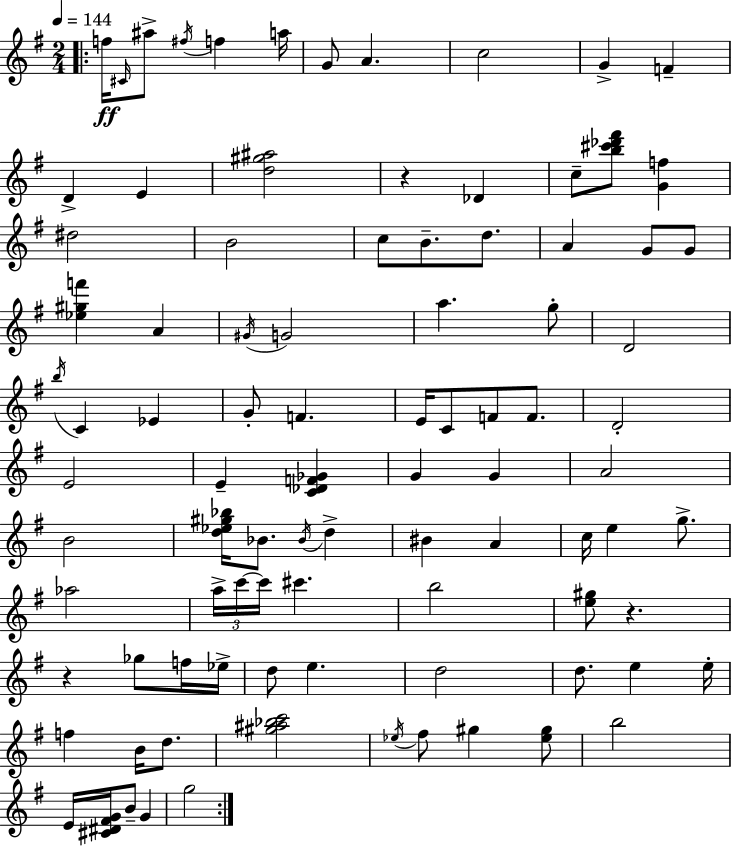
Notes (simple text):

F5/s {C#4/s} A#5/e {F#5/s} F5/q A5/s G4/e A4/q. C5/h G4/q F4/q D4/q E4/q [D5,G#5,A#5]/h R/q Db4/q C5/e [B5,C#6,Db6,F#6]/e [G4,F5]/q D#5/h B4/h C5/e B4/e. D5/e. A4/q G4/e G4/e [Eb5,G#5,F6]/q A4/q {G#4/s} G4/h A5/q. G5/e D4/h {B5/s} C4/q Eb4/q G4/e F4/q. E4/s C4/e F4/e F4/e. D4/h E4/h E4/q [C4,Db4,F4,Gb4]/q G4/q G4/q A4/h B4/h [D5,Eb5,G#5,Bb5]/s Bb4/e. {Bb4/s} D5/q B#4/q A4/q C5/s E5/q G5/e. Ab5/h 3(A5/s C6/s C6/s) C#6/q. B5/h [E5,G#5]/e R/q. R/q Gb5/e F5/s Eb5/s D5/e E5/q. D5/h D5/e. E5/q E5/s F5/q B4/s D5/e. [G#5,A#5,Bb5,C6]/h {Eb5/s} F#5/e G#5/q [Eb5,G#5]/e B5/h E4/s [C#4,D#4,F#4,G4]/s B4/e G4/q G5/h